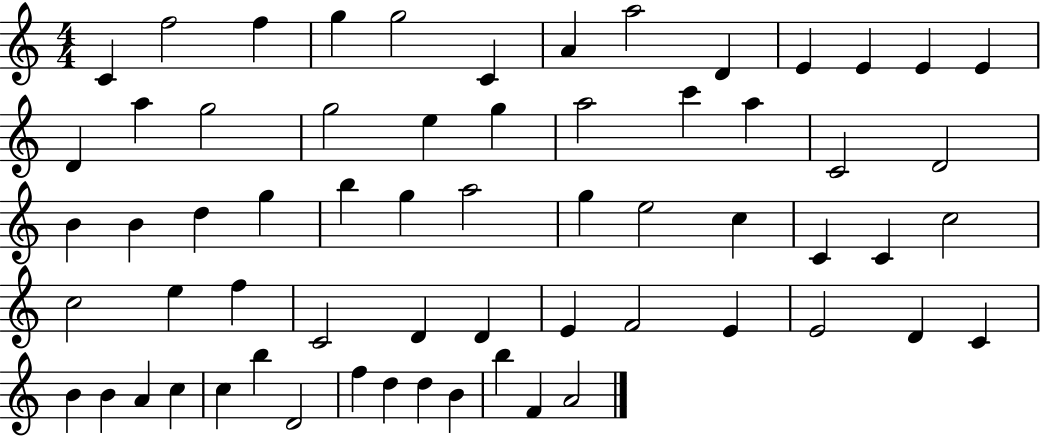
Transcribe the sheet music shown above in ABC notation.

X:1
T:
M:4/4
L:1/8
K:C
C2 f4 f2 | g2 g4 C2 | A2 a4 D2 | E2 E2 E2 E2 |
D2 a2 g4 | g4 e2 g2 | a4 c'2 a2 | C4 D4 |
B2 B2 d2 g2 | b2 g2 a4 | g2 e4 c2 | C2 C2 c4 |
c4 e2 f2 | C4 D2 D2 | E2 F4 E2 | E4 D2 C2 |
B2 B2 A2 c2 | c2 b2 D4 | f2 d2 d2 B2 | b2 F2 A4 |]